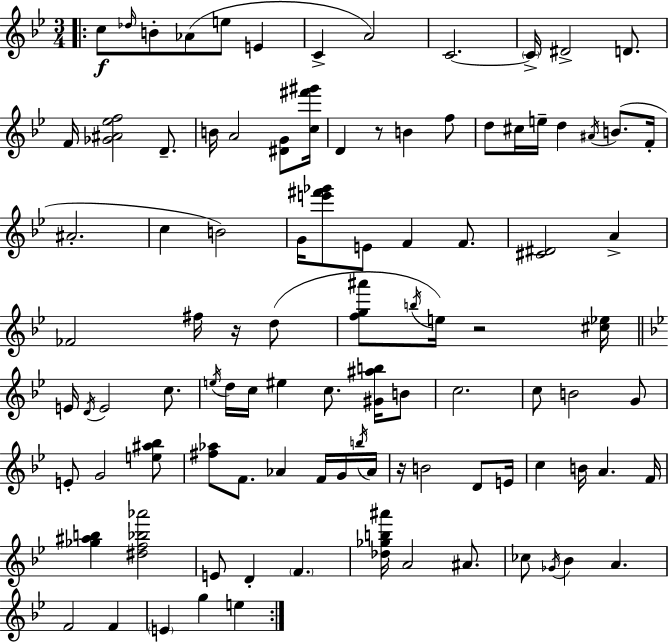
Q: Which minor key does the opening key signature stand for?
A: G minor